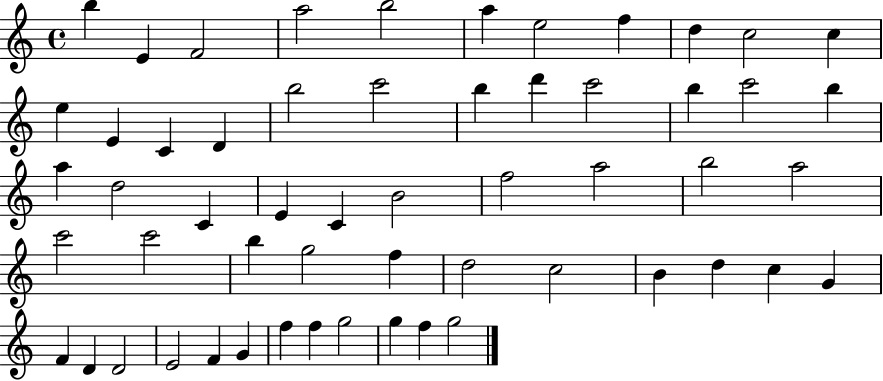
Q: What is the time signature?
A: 4/4